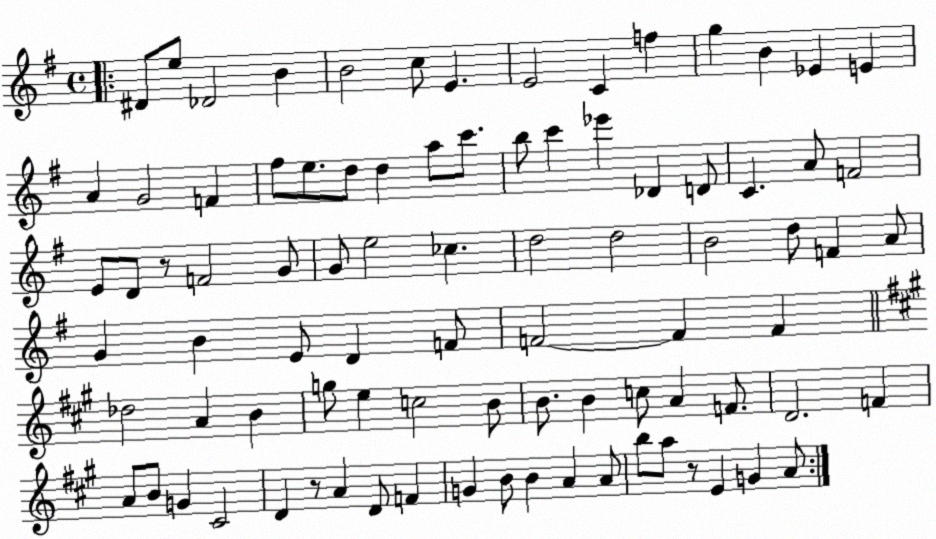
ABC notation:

X:1
T:
M:C
L:1/8
K:G
|: ^D e _D4 B2 | B4 c E3 | E4 C2 =f2 | g2 B2 _E2 =E2 |
A2 G4 =F2 | f e3/2 d d2 a c'3/2 | b c'2 _e'2 _D2 =D | C3 A =F4 |
E D z =F4 G | G e4 _c3 | d4 d4 | B4 d =F2 A |
G2 B2 E D2 =F | =F4- =F2 =F2 ||
K:A
_d4 A2 B2 | =g e2 =c4 B | B3/2 B2 =c A2 =F3/2 | D6 =F2 |
A B =G2 C4 | D2 z A2 D =F2 | =G2 B B2 A2 A | b a z E2 =G2 A :|